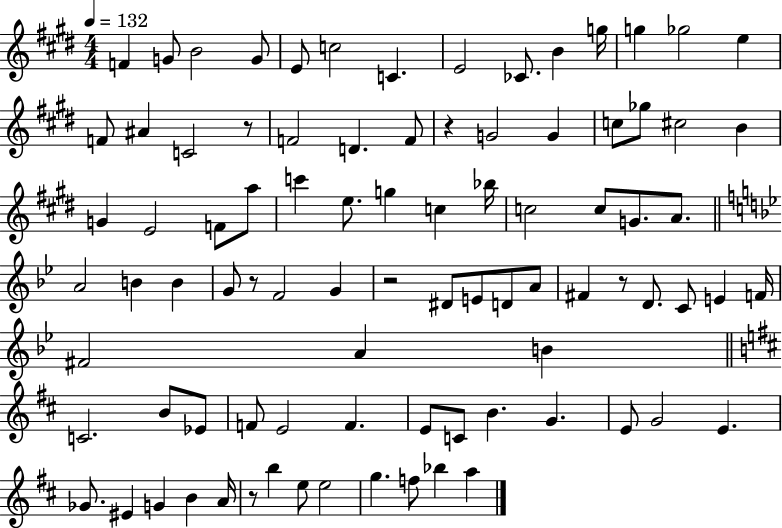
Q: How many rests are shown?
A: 6